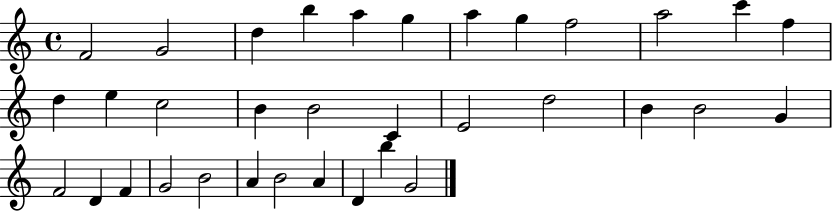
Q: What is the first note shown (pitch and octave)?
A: F4